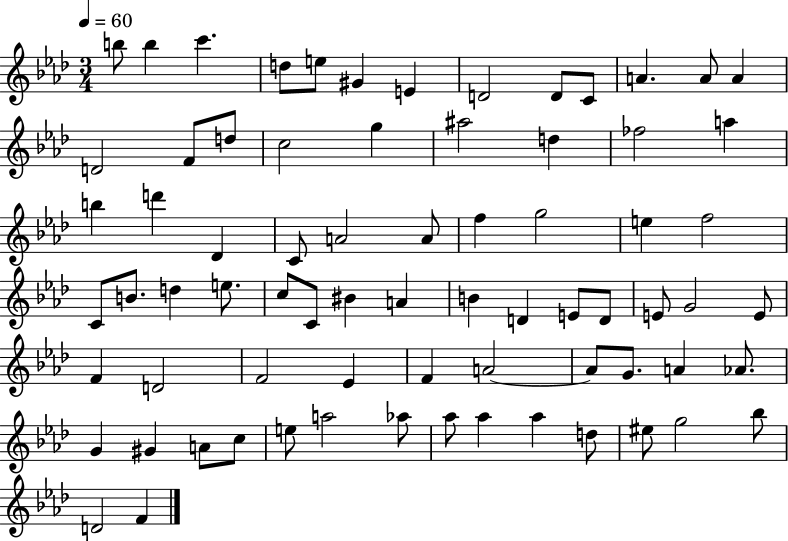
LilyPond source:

{
  \clef treble
  \numericTimeSignature
  \time 3/4
  \key aes \major
  \tempo 4 = 60
  b''8 b''4 c'''4. | d''8 e''8 gis'4 e'4 | d'2 d'8 c'8 | a'4. a'8 a'4 | \break d'2 f'8 d''8 | c''2 g''4 | ais''2 d''4 | fes''2 a''4 | \break b''4 d'''4 des'4 | c'8 a'2 a'8 | f''4 g''2 | e''4 f''2 | \break c'8 b'8. d''4 e''8. | c''8 c'8 bis'4 a'4 | b'4 d'4 e'8 d'8 | e'8 g'2 e'8 | \break f'4 d'2 | f'2 ees'4 | f'4 a'2~ | a'8 g'8. a'4 aes'8. | \break g'4 gis'4 a'8 c''8 | e''8 a''2 aes''8 | aes''8 aes''4 aes''4 d''8 | eis''8 g''2 bes''8 | \break d'2 f'4 | \bar "|."
}